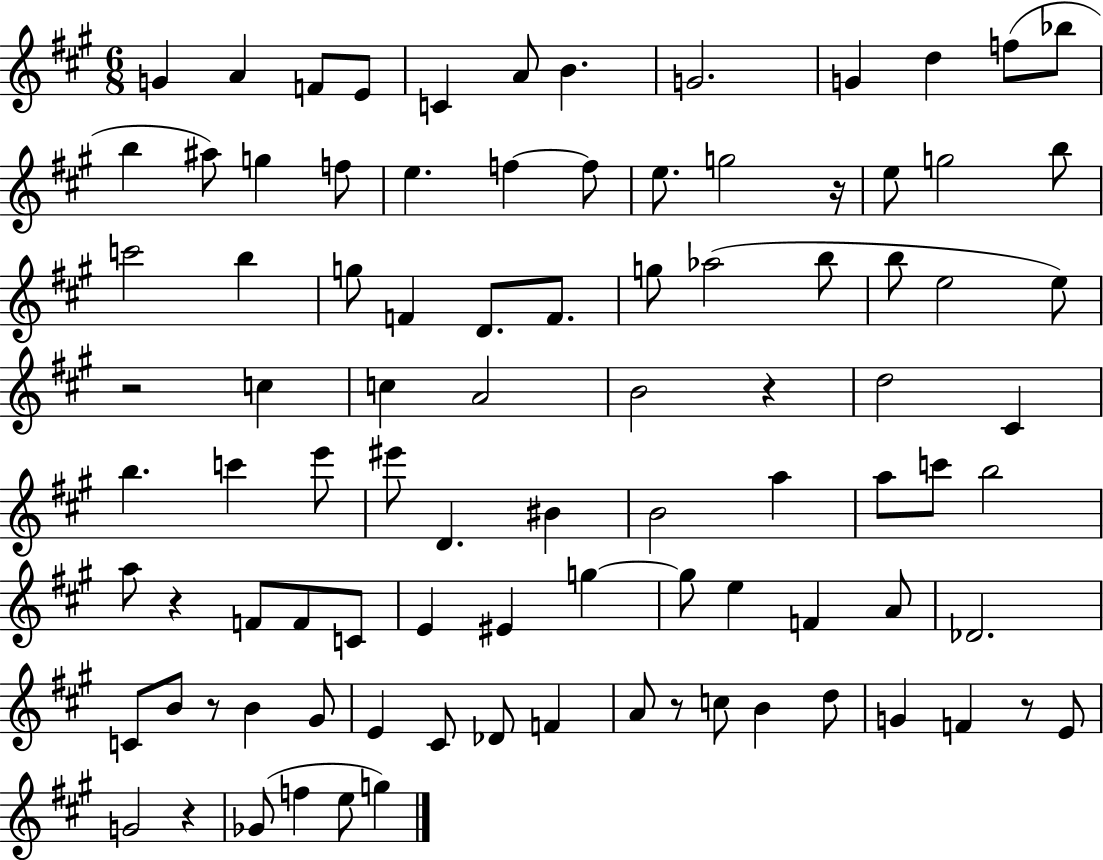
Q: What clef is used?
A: treble